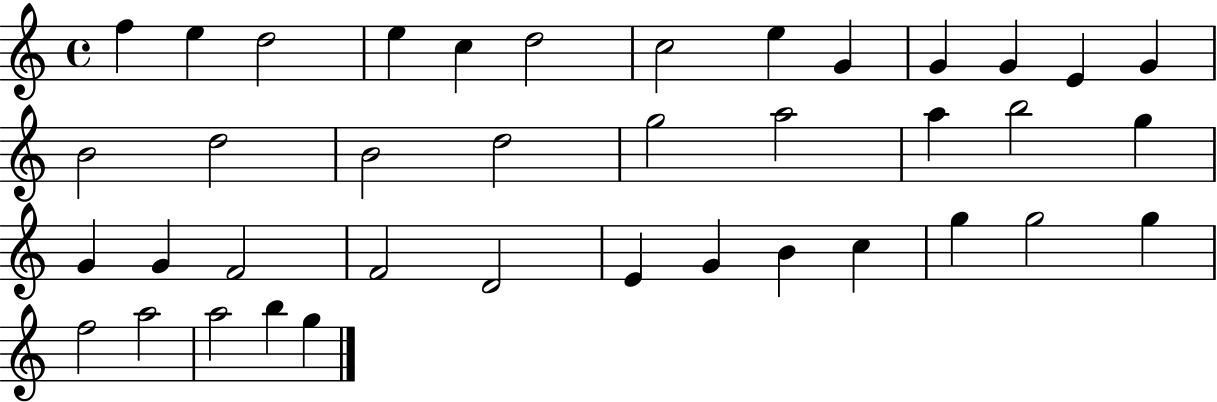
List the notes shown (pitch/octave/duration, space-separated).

F5/q E5/q D5/h E5/q C5/q D5/h C5/h E5/q G4/q G4/q G4/q E4/q G4/q B4/h D5/h B4/h D5/h G5/h A5/h A5/q B5/h G5/q G4/q G4/q F4/h F4/h D4/h E4/q G4/q B4/q C5/q G5/q G5/h G5/q F5/h A5/h A5/h B5/q G5/q